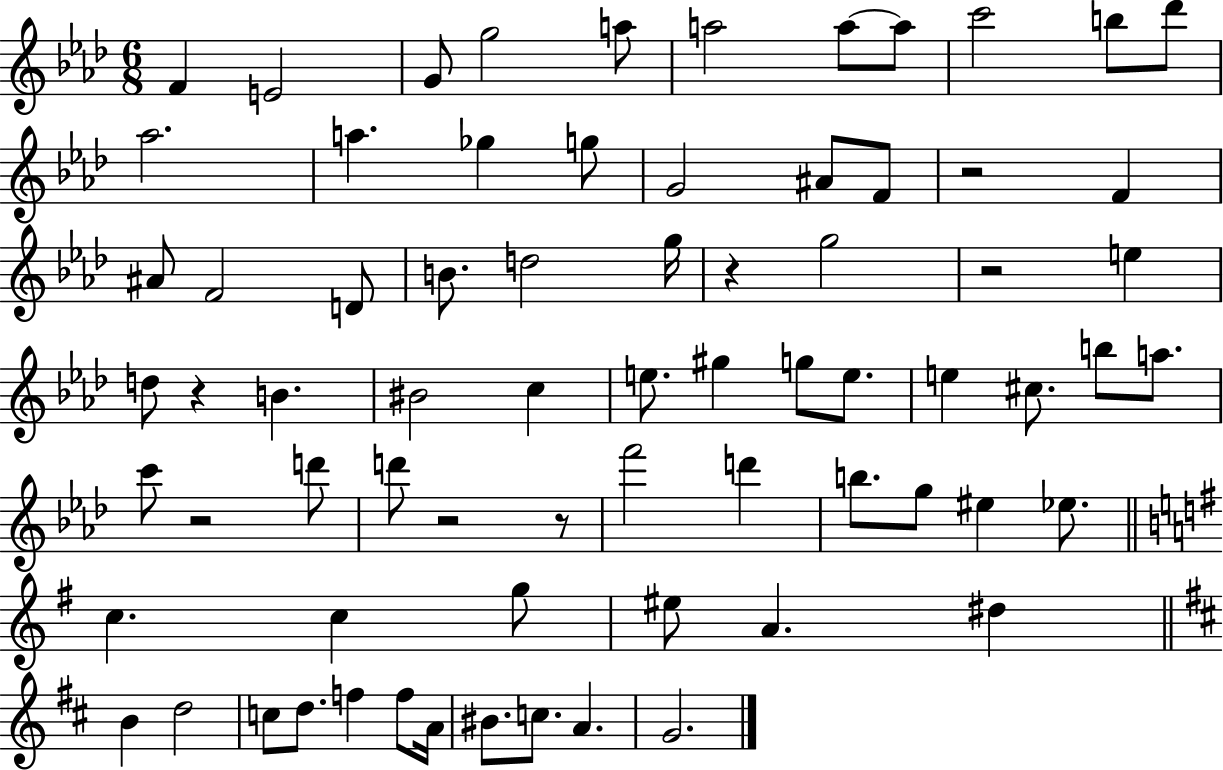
X:1
T:
M:6/8
L:1/8
K:Ab
F2 =E4 | G g4 =a | =a4 =a- =a | c'4 =b d' |
a6 | =a3 _g2 =g | G4 ^A F | z4 F2 |
^A F4 =D | =B3/2 =d4 g/2 | z2 g4 | z4 =e2 |
=d z2 =B3 | ^B4 c2 | =e3/2 ^g2 =g =e3/2 | =e2 ^c3/2 =b =a3/2 |
c' z4 =d' | =d' z4 z | f'4 =d'2 | =b3/2 g ^e2 _e3/2 ||
K:Em
c3 c2 g | ^e A3 ^d2 ||
K:D
B2 d4 | =c d3/2 =f2 =f A/2 | ^B3/2 =c3/2 A3 | G6 |]